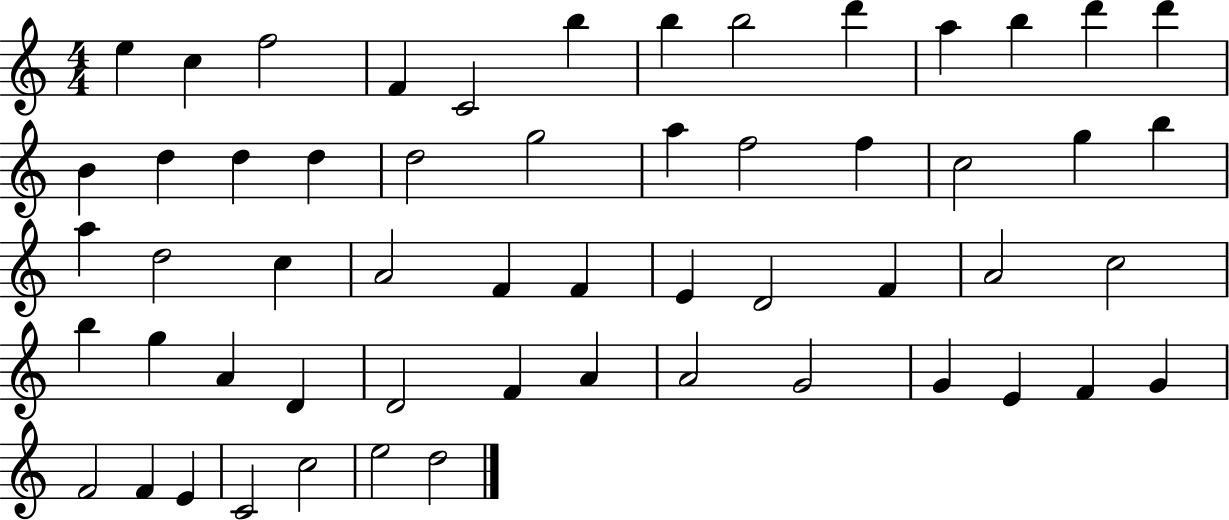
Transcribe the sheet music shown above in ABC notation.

X:1
T:
M:4/4
L:1/8
K:C
e2 c2 f4 | F2 C4 b2 | b2 b4 d'2 | a2 b2 d'2 d'2 |
B2 d2 d2 d2 | d4 g4 | a2 f4 f2 | c4 g2 b2 |
a2 d4 c2 | A4 F2 F2 | E2 D4 F2 | A4 c4 |
b2 g2 A2 D2 | D4 F2 A2 | A4 G4 | G2 E2 F2 G2 |
F4 F2 E2 | C4 c4 | e4 d4 |]